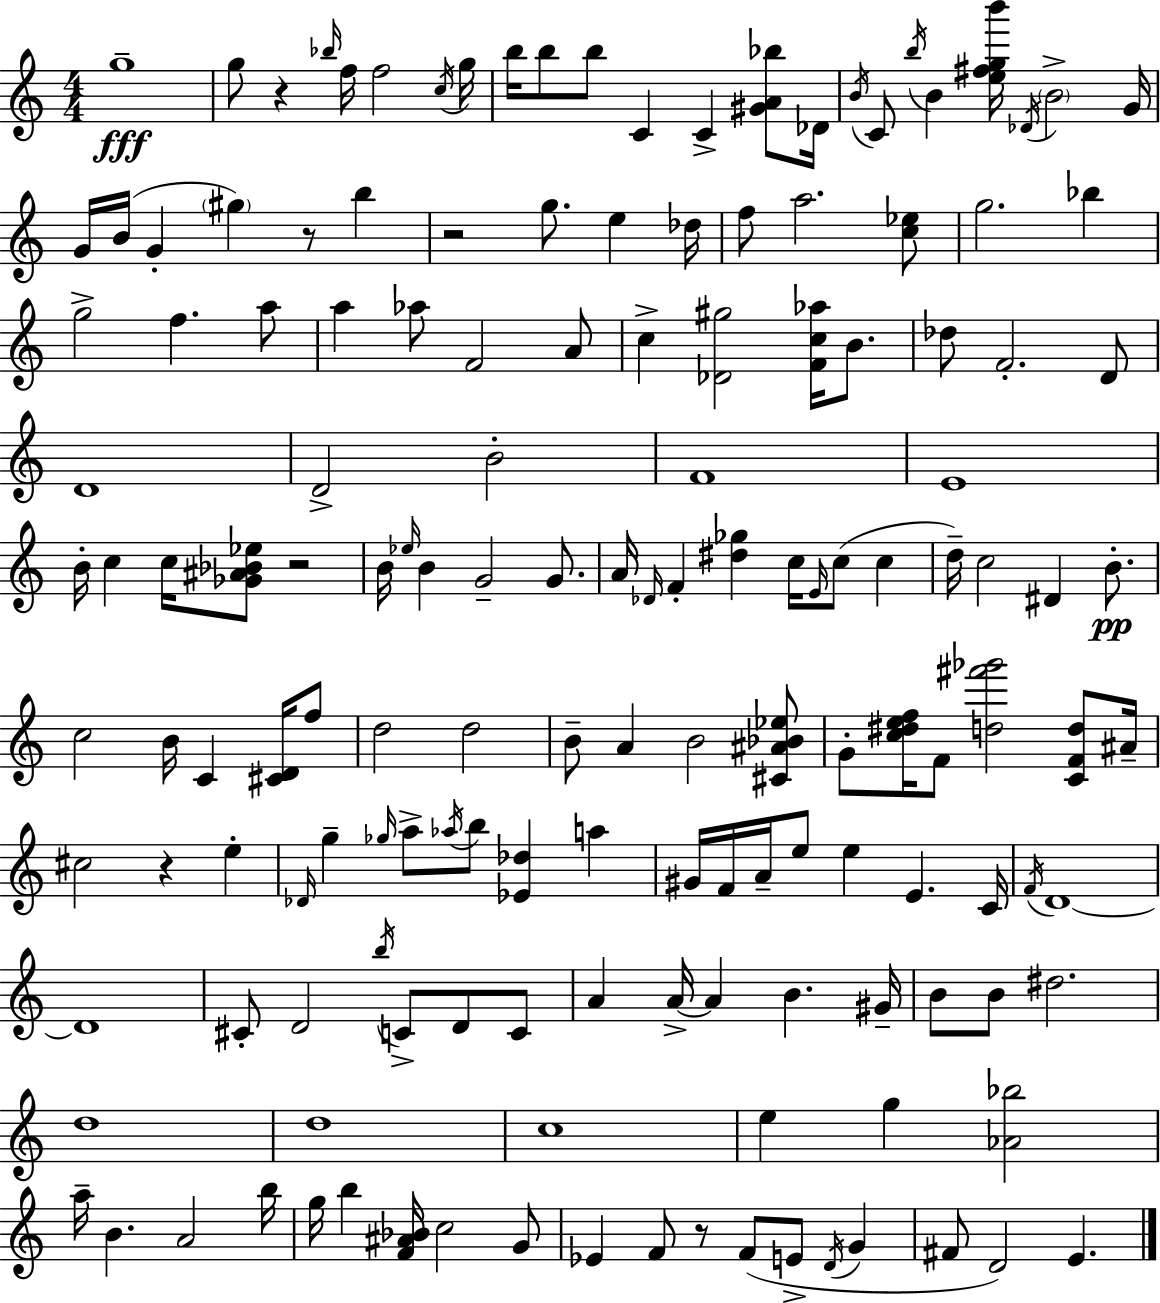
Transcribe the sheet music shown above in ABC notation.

X:1
T:
M:4/4
L:1/8
K:Am
!fff!!tenuto!g8 | g z2 {_b/2} f/2 f4 {/c/2} g/2 | b/2 b b C2 !accent!C2 [^GA_b] _D/2 | {/B/2} C {/b/2} B2 [e^fgb']/2 {/_D/2} !accent!B4 G/2 |
G/2 (B/2 .G2 ^g2) z b2 | z4 g3/2 e2 _d/2 | f a6 [c_e] | g6 _b2 |
!accent!g4 f3 a | a2 _a F4 =A | !accent!c2 [_D^g]4 [Fc_a]/2 B3/2 | _d .F6 =D |
D8 | !accent!D4 .B4 | F8 | E8 |
.B/2 c2 c/2 [_G^A_B_e] z4 | B/2 {_e/2} B2 !tenuto!G4 G3/2 | A/2 {_D/2} .F2 [^d_g]2 c/2 {E/2} (c c2 | !tenuto!d/2) c4 ^D2 !pp!.B3/2 |
c4 B/2 C2 [^CD]/2 f | d4 d4 | !tenuto!B A2 B4 [^C^A_B_e] | .G [c^def]/2 F [=d^f'_g']4 [C=F=d] !tenuto!^A/2 |
^c4 z2 .e2 | {_D/2} !tenuto!g2 {_g/2} !accent!a {/_a/2} b [_E_d]2 =a2 | ^G/2 F/2 !tenuto!A/2 e e2 E3 C/2 | {/F/2} D8- |
D8 | .^C D4 {/b/2} !accent!=C D =C | A2 !accent!A/2- A2 B3 !tenuto!^G/2 | B B ^d6 |
d8 | d8 | c8 | e2 g2 [_A_b]4 |
!tenuto!a/2 B3 A4 b/2 | g/2 b2 [F^A_B]/2 c4 G | _E2 F z (F !accent!=E {/D/2} G2 | ^F D4) E3 |]